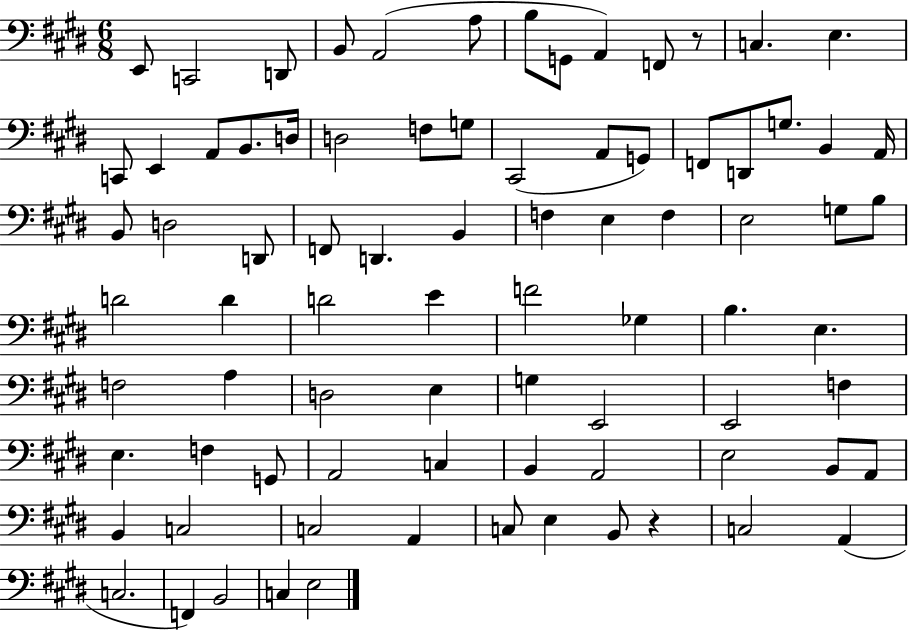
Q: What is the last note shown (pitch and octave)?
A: E3